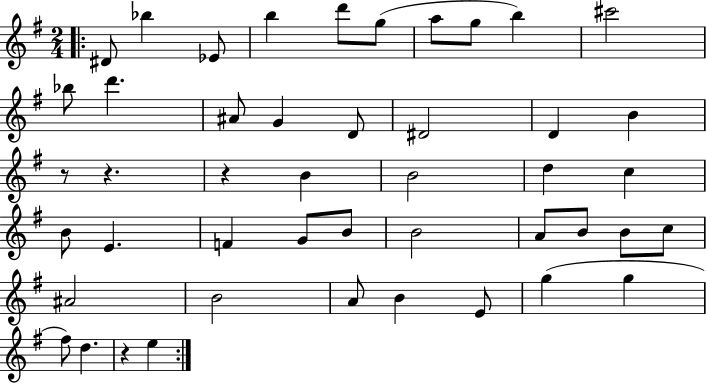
{
  \clef treble
  \numericTimeSignature
  \time 2/4
  \key g \major
  \repeat volta 2 { \bar ".|:" dis'8 bes''4 ees'8 | b''4 d'''8 g''8( | a''8 g''8 b''4) | cis'''2 | \break bes''8 d'''4. | ais'8 g'4 d'8 | dis'2 | d'4 b'4 | \break r8 r4. | r4 b'4 | b'2 | d''4 c''4 | \break b'8 e'4. | f'4 g'8 b'8 | b'2 | a'8 b'8 b'8 c''8 | \break ais'2 | b'2 | a'8 b'4 e'8 | g''4( g''4 | \break fis''8) d''4. | r4 e''4 | }
}